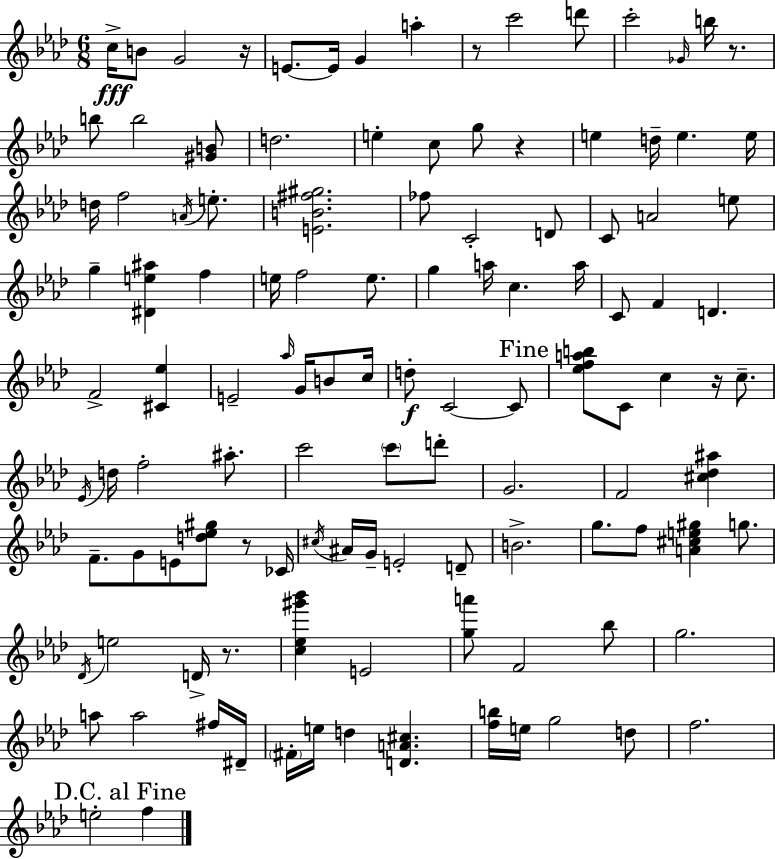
C5/s B4/e G4/h R/s E4/e. E4/s G4/q A5/q R/e C6/h D6/e C6/h {Gb4/s} B5/s R/e. B5/e B5/h [G#4,B4]/e D5/h. E5/q C5/e G5/e R/q E5/q D5/s E5/q. E5/s D5/s F5/h {A4/s} E5/e. [E4,B4,F#5,G#5]/h. Fb5/e C4/h D4/e C4/e A4/h E5/e G5/q [D#4,E5,A#5]/q F5/q E5/s F5/h E5/e. G5/q A5/s C5/q. A5/s C4/e F4/q D4/q. F4/h [C#4,Eb5]/q E4/h {Ab5/s} G4/s B4/e C5/s D5/e C4/h C4/e [Eb5,F5,A5,B5]/e C4/e C5/q R/s C5/e. {Eb4/s} D5/s F5/h A#5/e. C6/h C6/e D6/e G4/h. F4/h [C#5,Db5,A#5]/q F4/e. G4/e E4/e [D5,Eb5,G#5]/e R/e Cb4/s {C#5/s} A#4/s G4/s E4/h D4/e B4/h. G5/e. F5/e [A4,C#5,E5,G#5]/q G5/e. {Db4/s} E5/h D4/s R/e. [C5,Eb5,G#6,Bb6]/q E4/h [G5,A6]/e F4/h Bb5/e G5/h. A5/e A5/h F#5/s D#4/s F#4/s E5/s D5/q [D4,A4,C#5]/q. [F5,B5]/s E5/s G5/h D5/e F5/h. E5/h F5/q